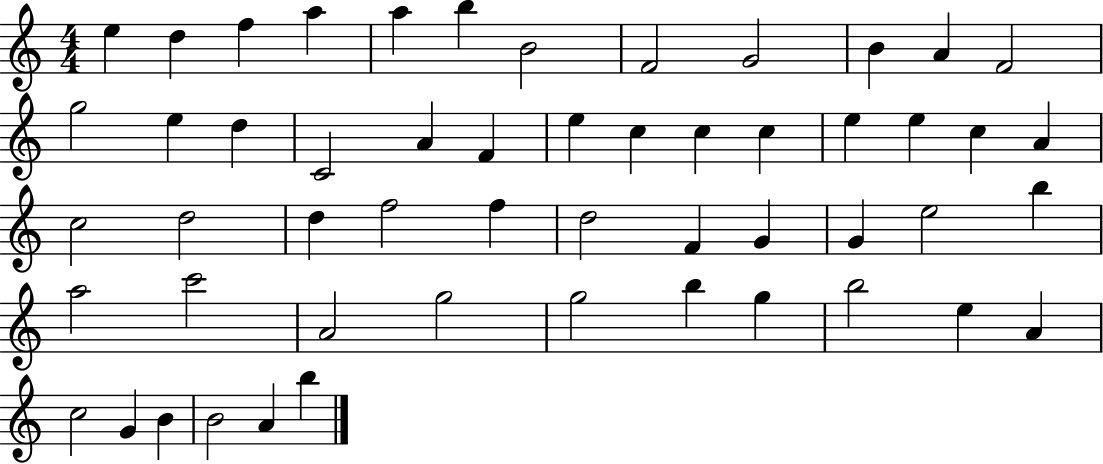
X:1
T:
M:4/4
L:1/8
K:C
e2 d2 f2 a2 | a2 b2 B4 | F4 G4 | B2 A2 F4 |
g4 e2 d2 | C4 A2 F2 | e2 c2 c2 c2 | e2 e2 c2 A2 |
c4 d4 | d2 f4 f2 | d4 F2 G2 | G2 e4 b2 |
a4 c'4 | A4 g4 | g4 b2 g2 | b4 e2 A2 |
c4 G2 B2 | B4 A2 b2 |]